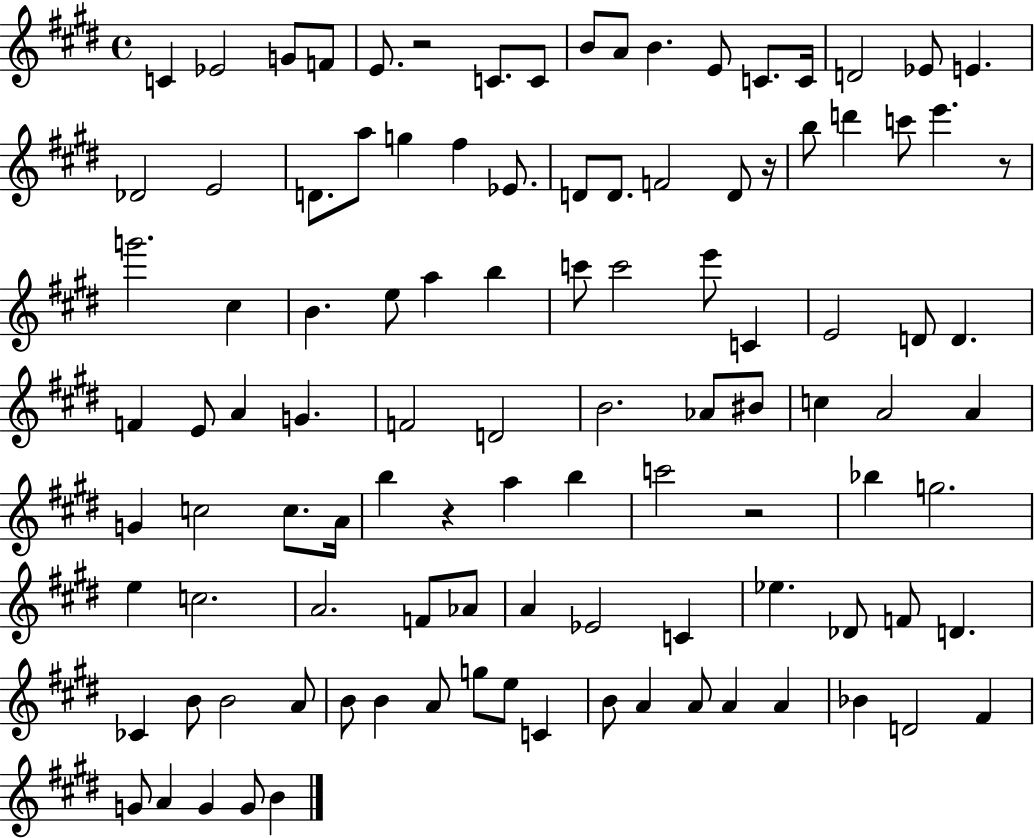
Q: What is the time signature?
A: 4/4